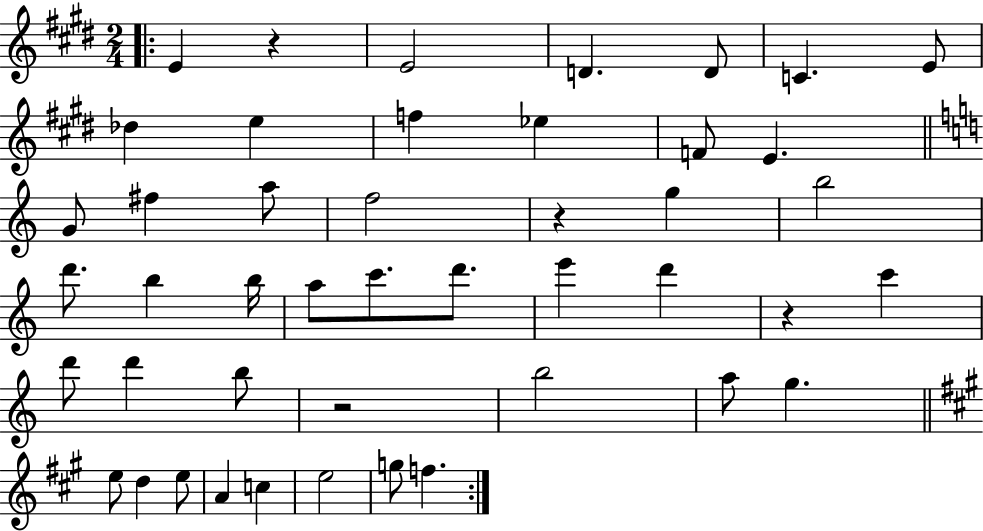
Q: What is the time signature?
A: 2/4